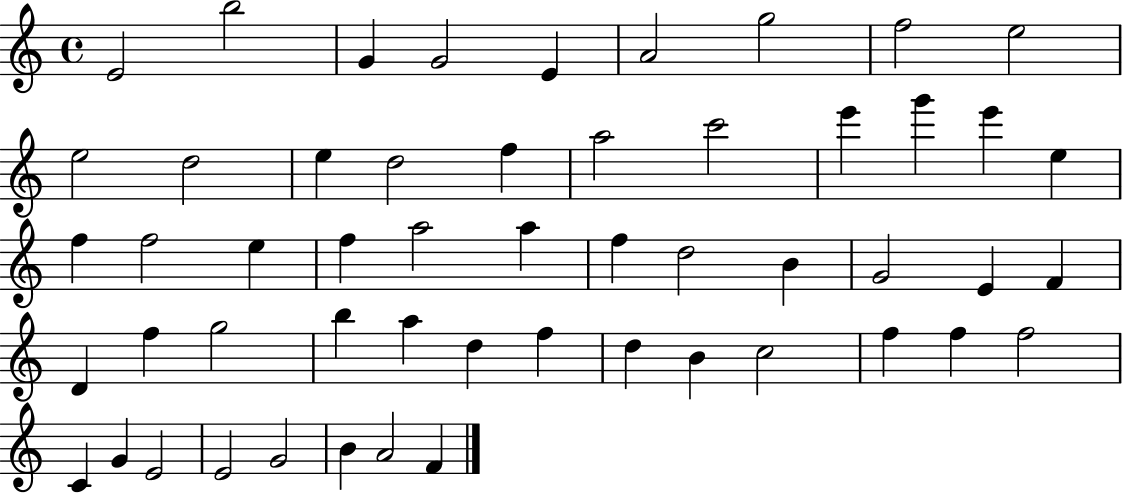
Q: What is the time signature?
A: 4/4